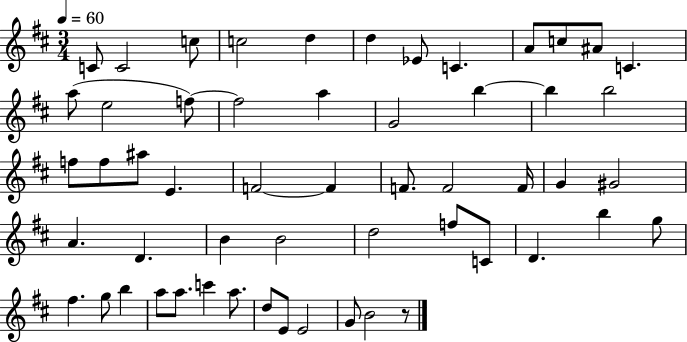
{
  \clef treble
  \numericTimeSignature
  \time 3/4
  \key d \major
  \tempo 4 = 60
  c'8 c'2 c''8 | c''2 d''4 | d''4 ees'8 c'4. | a'8 c''8 ais'8 c'4. | \break a''8( e''2 f''8~) | f''2 a''4 | g'2 b''4~ | b''4 b''2 | \break f''8 f''8 ais''8 e'4. | f'2~ f'4 | f'8. f'2 f'16 | g'4 gis'2 | \break a'4. d'4. | b'4 b'2 | d''2 f''8 c'8 | d'4. b''4 g''8 | \break fis''4. g''8 b''4 | a''8 a''8. c'''4 a''8. | d''8 e'8 e'2 | g'8 b'2 r8 | \break \bar "|."
}